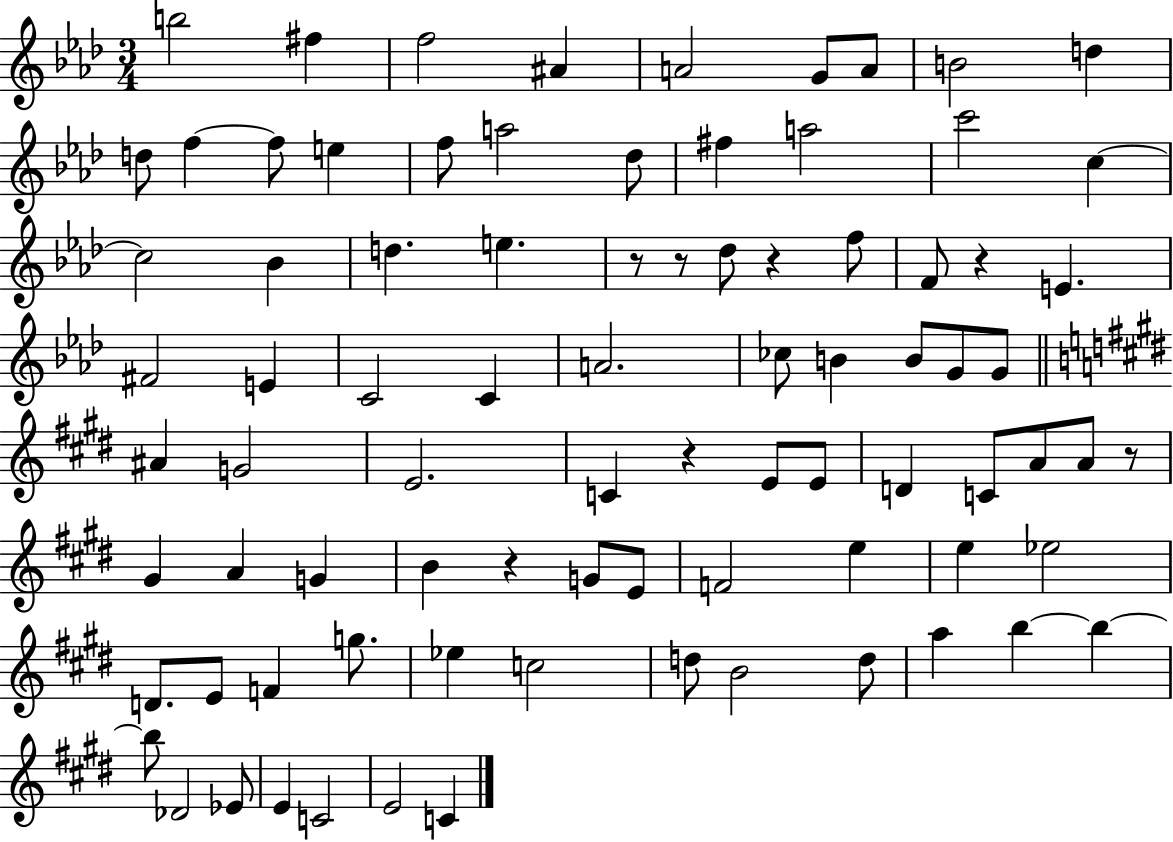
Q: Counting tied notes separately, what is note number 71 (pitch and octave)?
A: B5